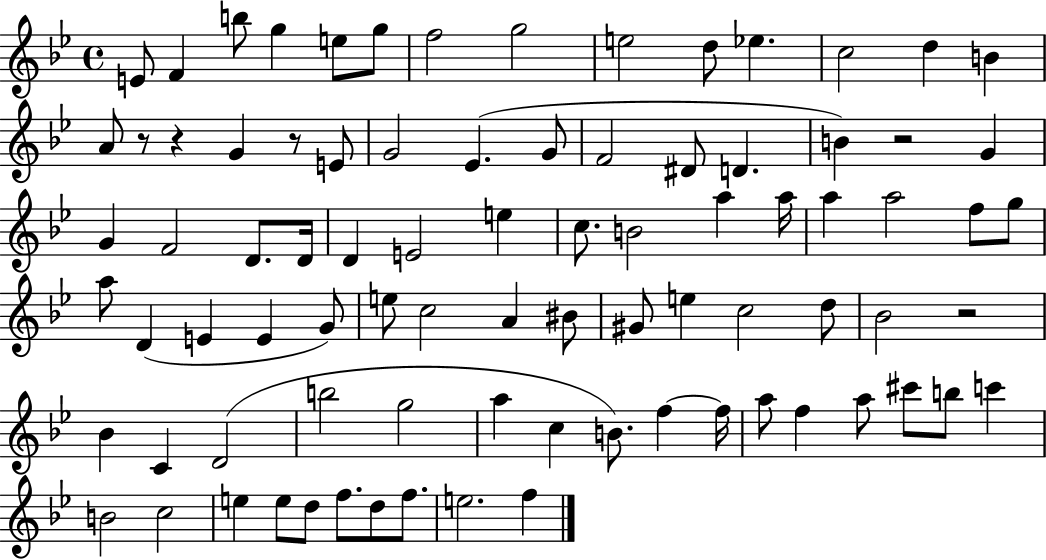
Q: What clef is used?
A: treble